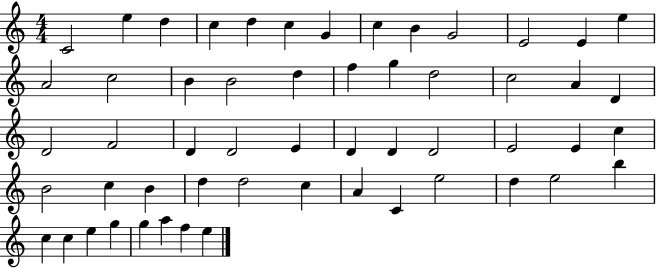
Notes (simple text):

C4/h E5/q D5/q C5/q D5/q C5/q G4/q C5/q B4/q G4/h E4/h E4/q E5/q A4/h C5/h B4/q B4/h D5/q F5/q G5/q D5/h C5/h A4/q D4/q D4/h F4/h D4/q D4/h E4/q D4/q D4/q D4/h E4/h E4/q C5/q B4/h C5/q B4/q D5/q D5/h C5/q A4/q C4/q E5/h D5/q E5/h B5/q C5/q C5/q E5/q G5/q G5/q A5/q F5/q E5/q